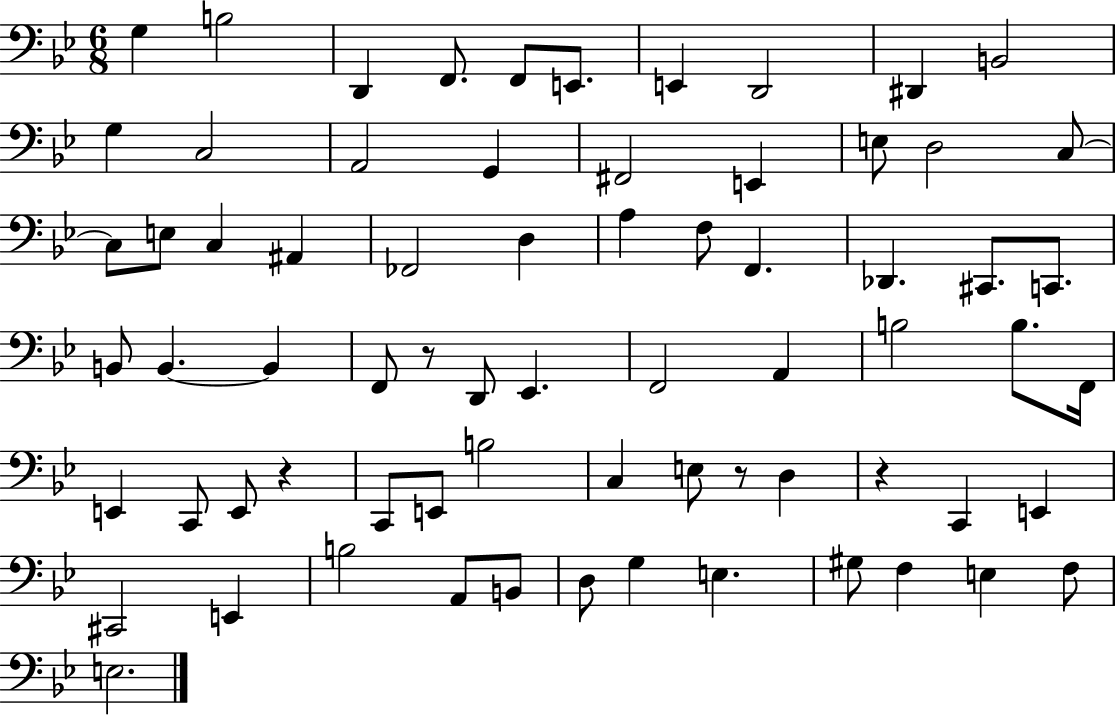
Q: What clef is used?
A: bass